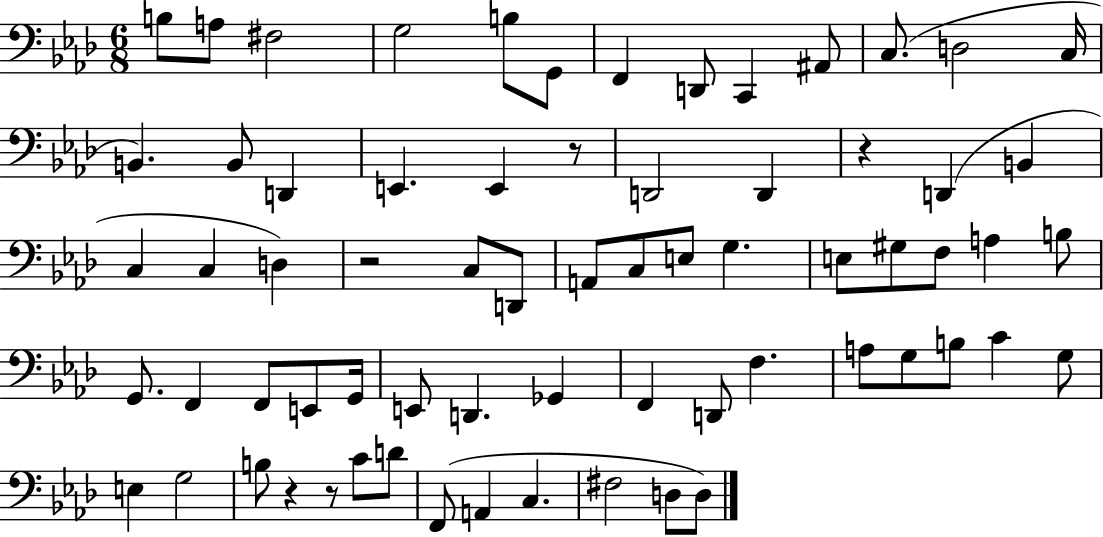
{
  \clef bass
  \numericTimeSignature
  \time 6/8
  \key aes \major
  b8 a8 fis2 | g2 b8 g,8 | f,4 d,8 c,4 ais,8 | c8.( d2 c16 | \break b,4.) b,8 d,4 | e,4. e,4 r8 | d,2 d,4 | r4 d,4( b,4 | \break c4 c4 d4) | r2 c8 d,8 | a,8 c8 e8 g4. | e8 gis8 f8 a4 b8 | \break g,8. f,4 f,8 e,8 g,16 | e,8 d,4. ges,4 | f,4 d,8 f4. | a8 g8 b8 c'4 g8 | \break e4 g2 | b8 r4 r8 c'8 d'8 | f,8( a,4 c4. | fis2 d8 d8) | \break \bar "|."
}